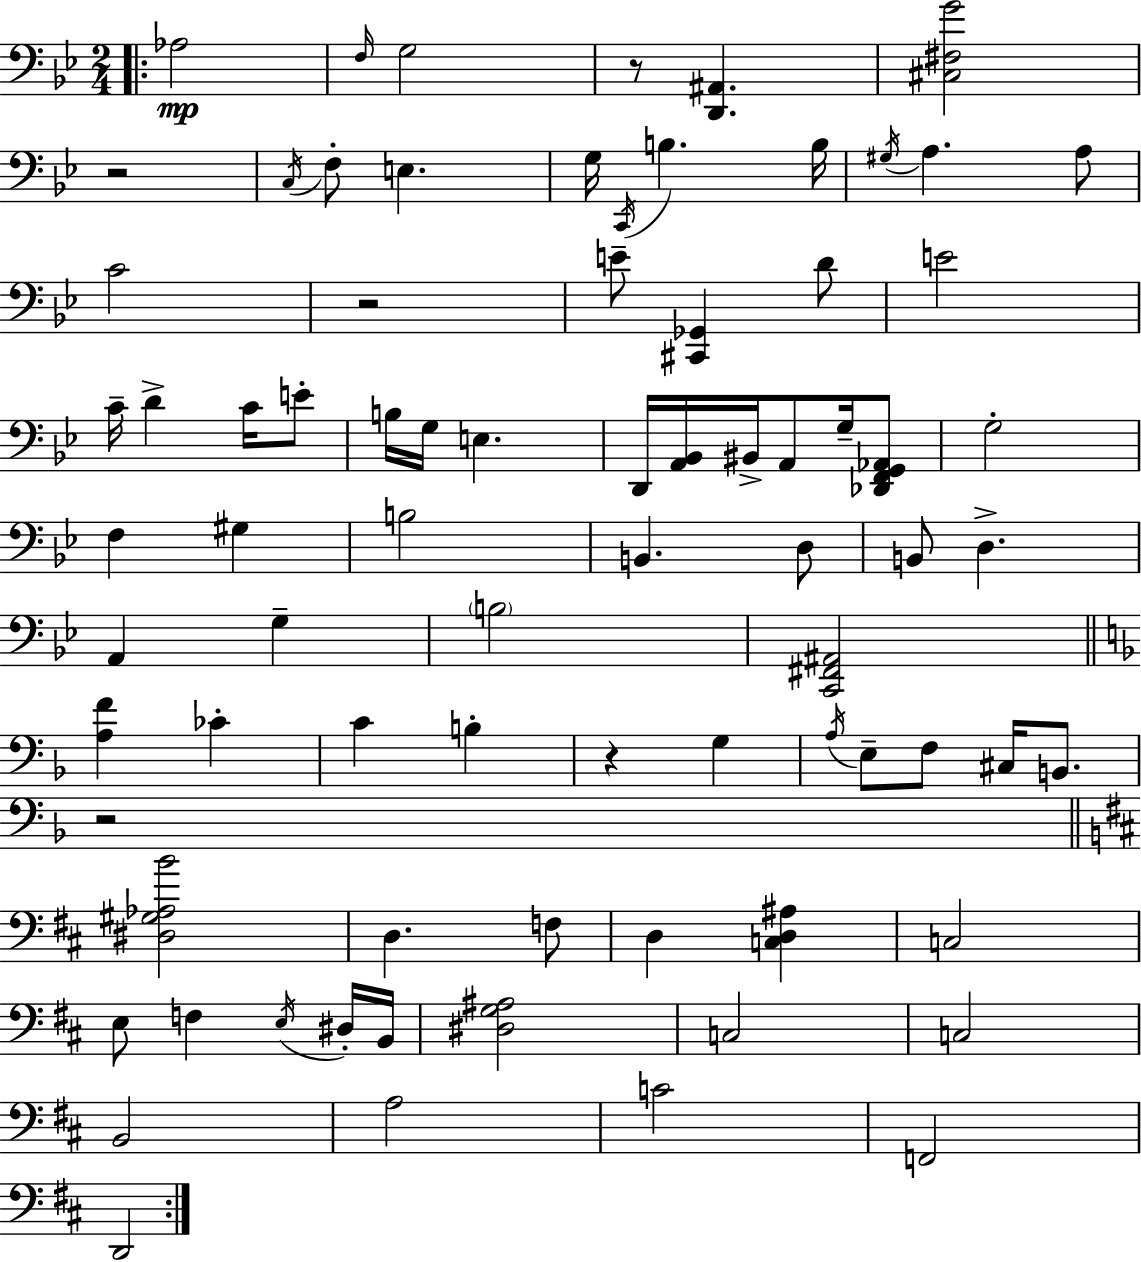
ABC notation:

X:1
T:
M:2/4
L:1/8
K:Bb clef=bass
|: !mp!_A,4 | {F,/2} G,4 | z [D,,^A,,]3 | [^C,^F,G]4 |
z4 | {/C,/2} .F, =E,3 | G,/2 {/C,,/2} =B,3 =B,/2 | {/^G,/2} A,3 A, |
C4 | z4 | !tenuto!=E [^C,,_G,,]2 D | =E4 |
!tenuto!C/2 !accent!D2 C/2 .=E | =B,/2 G,/2 =E,3 | D,,/2 [A,,B,,]/2 !accent!^B,,/2 A,, !tenuto!G,/2 [_D,,F,,G,,_A,,] | .G,4 |
F,2 ^G,2 | =B,4 | =B,,3 D, | =B,, !accent!D,3 |
A,,2 !tenuto!G,2 | =B,4 | [C,,^F,,^A,,]4 ||
K:Dm clef=bass
[A,F]2 ._C2 | C2 .=B,2 | z2 G,2 | {/A,/2} !tenuto!E, F, ^C,/2 =B,,3/2 |
z4 ||
K:D clef=bass
[^D,^G,_A,B]4 | D,3 =F, | D,2 [=C,D,^A,]2 | =C,4 |
E, =F,2 {/E,/2} .^D,/2 B,,/2 | [^D,G,^A,]4 | =C,4 | =C,4 |
B,,4 | A,4 | =C4 | =F,,4 |
D,,4 :|